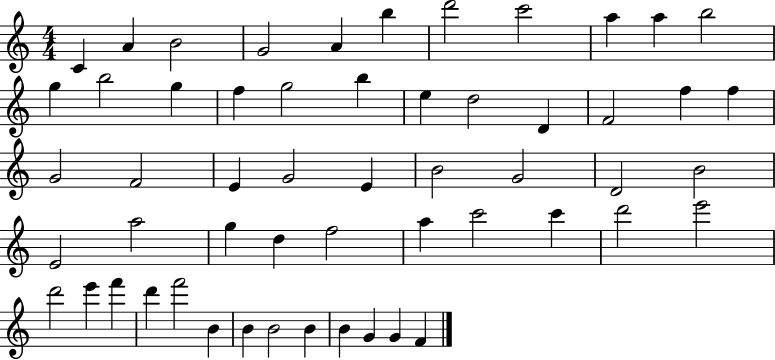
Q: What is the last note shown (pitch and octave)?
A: F4